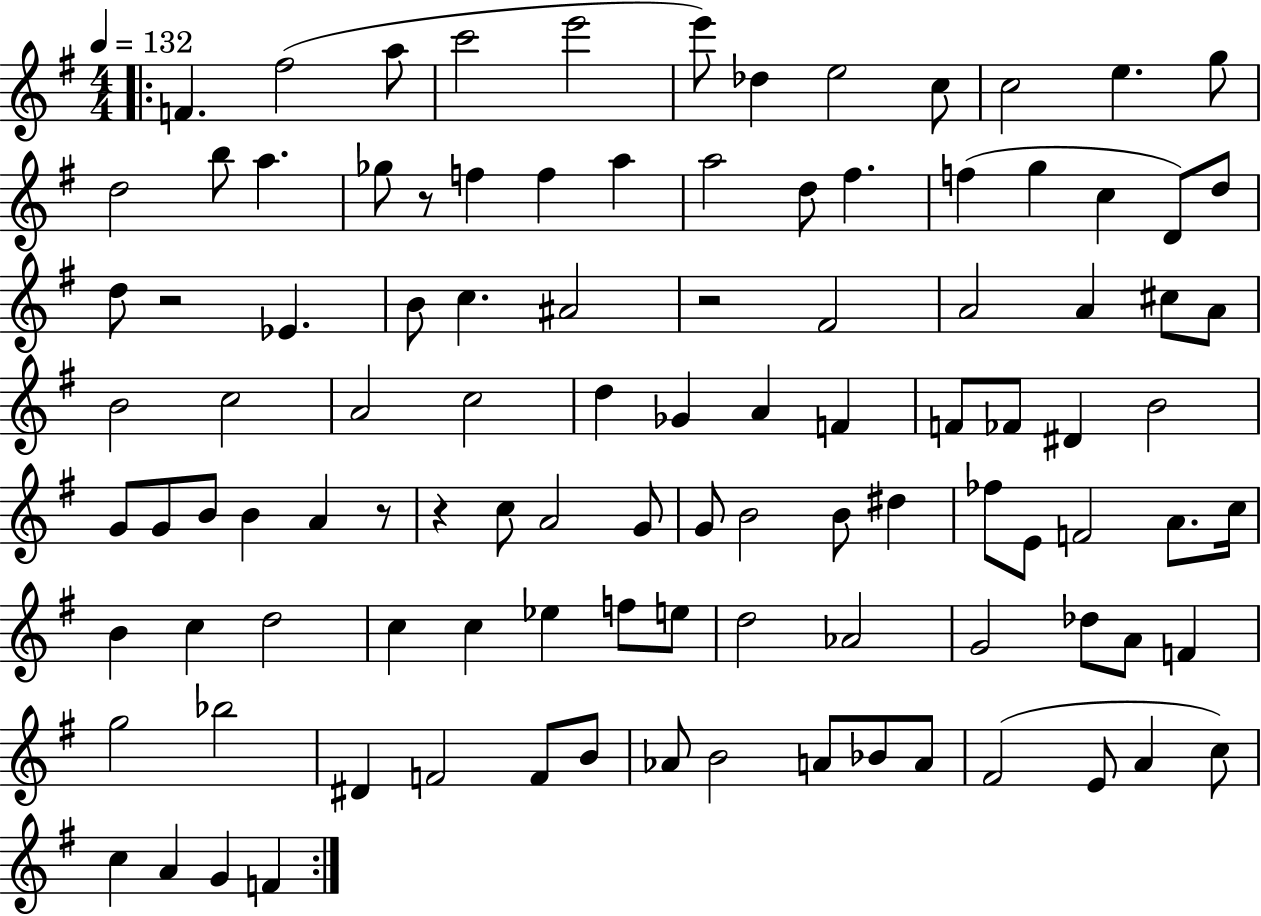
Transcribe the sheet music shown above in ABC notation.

X:1
T:
M:4/4
L:1/8
Q:1/4=132
K:G
|: =F3 (^f4 a | c'4 e'4 | e') _d2 e4 c | c4 e3 g |
d4 b a3 | _g z =f2 =f2 a2 | a4 d f3 | (=f2 g2 c2 D) d |
d z4 _E3 | B c3 ^A4 | z4 F4 | A4 A2 ^c A |
B4 c4 | A4 c4 | d2 _G2 A2 =F2 | =F _F ^D2 B4 |
G G B B2 A2 z | z2 c A4 G | G B4 B ^d2 | _f E =F4 A3/2 c/2 |
B2 c2 d4 | c2 c2 _e2 =f =e | d4 _A4 | G4 _d A =F2 |
g4 _b4 | ^D2 =F4 =F B | _A B4 =A _B =A | (F4 E A2 c) |
c2 A2 G2 =F2 :|